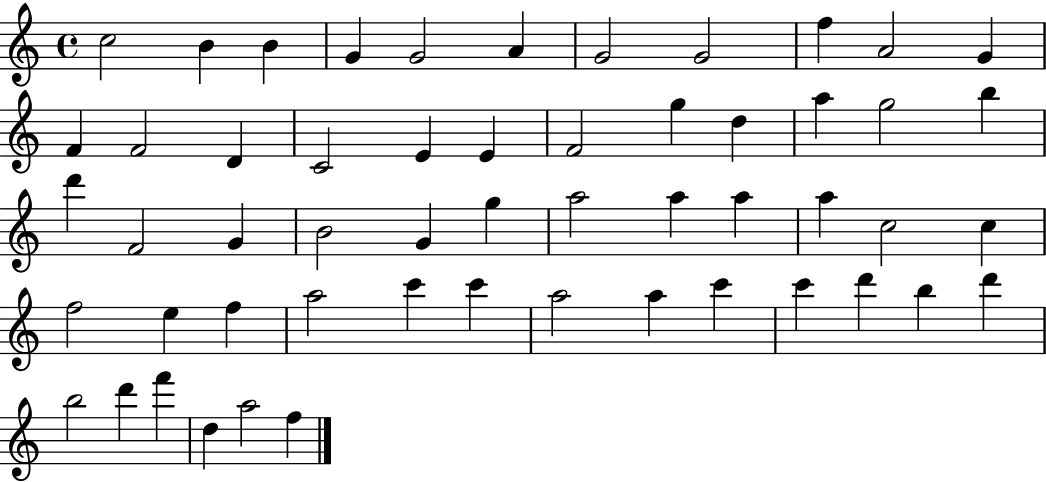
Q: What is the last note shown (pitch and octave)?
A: F5